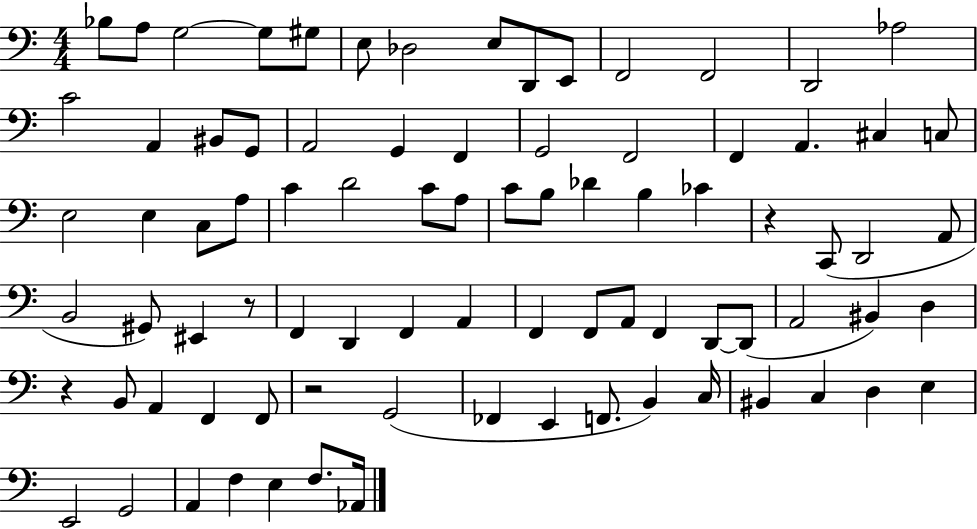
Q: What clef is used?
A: bass